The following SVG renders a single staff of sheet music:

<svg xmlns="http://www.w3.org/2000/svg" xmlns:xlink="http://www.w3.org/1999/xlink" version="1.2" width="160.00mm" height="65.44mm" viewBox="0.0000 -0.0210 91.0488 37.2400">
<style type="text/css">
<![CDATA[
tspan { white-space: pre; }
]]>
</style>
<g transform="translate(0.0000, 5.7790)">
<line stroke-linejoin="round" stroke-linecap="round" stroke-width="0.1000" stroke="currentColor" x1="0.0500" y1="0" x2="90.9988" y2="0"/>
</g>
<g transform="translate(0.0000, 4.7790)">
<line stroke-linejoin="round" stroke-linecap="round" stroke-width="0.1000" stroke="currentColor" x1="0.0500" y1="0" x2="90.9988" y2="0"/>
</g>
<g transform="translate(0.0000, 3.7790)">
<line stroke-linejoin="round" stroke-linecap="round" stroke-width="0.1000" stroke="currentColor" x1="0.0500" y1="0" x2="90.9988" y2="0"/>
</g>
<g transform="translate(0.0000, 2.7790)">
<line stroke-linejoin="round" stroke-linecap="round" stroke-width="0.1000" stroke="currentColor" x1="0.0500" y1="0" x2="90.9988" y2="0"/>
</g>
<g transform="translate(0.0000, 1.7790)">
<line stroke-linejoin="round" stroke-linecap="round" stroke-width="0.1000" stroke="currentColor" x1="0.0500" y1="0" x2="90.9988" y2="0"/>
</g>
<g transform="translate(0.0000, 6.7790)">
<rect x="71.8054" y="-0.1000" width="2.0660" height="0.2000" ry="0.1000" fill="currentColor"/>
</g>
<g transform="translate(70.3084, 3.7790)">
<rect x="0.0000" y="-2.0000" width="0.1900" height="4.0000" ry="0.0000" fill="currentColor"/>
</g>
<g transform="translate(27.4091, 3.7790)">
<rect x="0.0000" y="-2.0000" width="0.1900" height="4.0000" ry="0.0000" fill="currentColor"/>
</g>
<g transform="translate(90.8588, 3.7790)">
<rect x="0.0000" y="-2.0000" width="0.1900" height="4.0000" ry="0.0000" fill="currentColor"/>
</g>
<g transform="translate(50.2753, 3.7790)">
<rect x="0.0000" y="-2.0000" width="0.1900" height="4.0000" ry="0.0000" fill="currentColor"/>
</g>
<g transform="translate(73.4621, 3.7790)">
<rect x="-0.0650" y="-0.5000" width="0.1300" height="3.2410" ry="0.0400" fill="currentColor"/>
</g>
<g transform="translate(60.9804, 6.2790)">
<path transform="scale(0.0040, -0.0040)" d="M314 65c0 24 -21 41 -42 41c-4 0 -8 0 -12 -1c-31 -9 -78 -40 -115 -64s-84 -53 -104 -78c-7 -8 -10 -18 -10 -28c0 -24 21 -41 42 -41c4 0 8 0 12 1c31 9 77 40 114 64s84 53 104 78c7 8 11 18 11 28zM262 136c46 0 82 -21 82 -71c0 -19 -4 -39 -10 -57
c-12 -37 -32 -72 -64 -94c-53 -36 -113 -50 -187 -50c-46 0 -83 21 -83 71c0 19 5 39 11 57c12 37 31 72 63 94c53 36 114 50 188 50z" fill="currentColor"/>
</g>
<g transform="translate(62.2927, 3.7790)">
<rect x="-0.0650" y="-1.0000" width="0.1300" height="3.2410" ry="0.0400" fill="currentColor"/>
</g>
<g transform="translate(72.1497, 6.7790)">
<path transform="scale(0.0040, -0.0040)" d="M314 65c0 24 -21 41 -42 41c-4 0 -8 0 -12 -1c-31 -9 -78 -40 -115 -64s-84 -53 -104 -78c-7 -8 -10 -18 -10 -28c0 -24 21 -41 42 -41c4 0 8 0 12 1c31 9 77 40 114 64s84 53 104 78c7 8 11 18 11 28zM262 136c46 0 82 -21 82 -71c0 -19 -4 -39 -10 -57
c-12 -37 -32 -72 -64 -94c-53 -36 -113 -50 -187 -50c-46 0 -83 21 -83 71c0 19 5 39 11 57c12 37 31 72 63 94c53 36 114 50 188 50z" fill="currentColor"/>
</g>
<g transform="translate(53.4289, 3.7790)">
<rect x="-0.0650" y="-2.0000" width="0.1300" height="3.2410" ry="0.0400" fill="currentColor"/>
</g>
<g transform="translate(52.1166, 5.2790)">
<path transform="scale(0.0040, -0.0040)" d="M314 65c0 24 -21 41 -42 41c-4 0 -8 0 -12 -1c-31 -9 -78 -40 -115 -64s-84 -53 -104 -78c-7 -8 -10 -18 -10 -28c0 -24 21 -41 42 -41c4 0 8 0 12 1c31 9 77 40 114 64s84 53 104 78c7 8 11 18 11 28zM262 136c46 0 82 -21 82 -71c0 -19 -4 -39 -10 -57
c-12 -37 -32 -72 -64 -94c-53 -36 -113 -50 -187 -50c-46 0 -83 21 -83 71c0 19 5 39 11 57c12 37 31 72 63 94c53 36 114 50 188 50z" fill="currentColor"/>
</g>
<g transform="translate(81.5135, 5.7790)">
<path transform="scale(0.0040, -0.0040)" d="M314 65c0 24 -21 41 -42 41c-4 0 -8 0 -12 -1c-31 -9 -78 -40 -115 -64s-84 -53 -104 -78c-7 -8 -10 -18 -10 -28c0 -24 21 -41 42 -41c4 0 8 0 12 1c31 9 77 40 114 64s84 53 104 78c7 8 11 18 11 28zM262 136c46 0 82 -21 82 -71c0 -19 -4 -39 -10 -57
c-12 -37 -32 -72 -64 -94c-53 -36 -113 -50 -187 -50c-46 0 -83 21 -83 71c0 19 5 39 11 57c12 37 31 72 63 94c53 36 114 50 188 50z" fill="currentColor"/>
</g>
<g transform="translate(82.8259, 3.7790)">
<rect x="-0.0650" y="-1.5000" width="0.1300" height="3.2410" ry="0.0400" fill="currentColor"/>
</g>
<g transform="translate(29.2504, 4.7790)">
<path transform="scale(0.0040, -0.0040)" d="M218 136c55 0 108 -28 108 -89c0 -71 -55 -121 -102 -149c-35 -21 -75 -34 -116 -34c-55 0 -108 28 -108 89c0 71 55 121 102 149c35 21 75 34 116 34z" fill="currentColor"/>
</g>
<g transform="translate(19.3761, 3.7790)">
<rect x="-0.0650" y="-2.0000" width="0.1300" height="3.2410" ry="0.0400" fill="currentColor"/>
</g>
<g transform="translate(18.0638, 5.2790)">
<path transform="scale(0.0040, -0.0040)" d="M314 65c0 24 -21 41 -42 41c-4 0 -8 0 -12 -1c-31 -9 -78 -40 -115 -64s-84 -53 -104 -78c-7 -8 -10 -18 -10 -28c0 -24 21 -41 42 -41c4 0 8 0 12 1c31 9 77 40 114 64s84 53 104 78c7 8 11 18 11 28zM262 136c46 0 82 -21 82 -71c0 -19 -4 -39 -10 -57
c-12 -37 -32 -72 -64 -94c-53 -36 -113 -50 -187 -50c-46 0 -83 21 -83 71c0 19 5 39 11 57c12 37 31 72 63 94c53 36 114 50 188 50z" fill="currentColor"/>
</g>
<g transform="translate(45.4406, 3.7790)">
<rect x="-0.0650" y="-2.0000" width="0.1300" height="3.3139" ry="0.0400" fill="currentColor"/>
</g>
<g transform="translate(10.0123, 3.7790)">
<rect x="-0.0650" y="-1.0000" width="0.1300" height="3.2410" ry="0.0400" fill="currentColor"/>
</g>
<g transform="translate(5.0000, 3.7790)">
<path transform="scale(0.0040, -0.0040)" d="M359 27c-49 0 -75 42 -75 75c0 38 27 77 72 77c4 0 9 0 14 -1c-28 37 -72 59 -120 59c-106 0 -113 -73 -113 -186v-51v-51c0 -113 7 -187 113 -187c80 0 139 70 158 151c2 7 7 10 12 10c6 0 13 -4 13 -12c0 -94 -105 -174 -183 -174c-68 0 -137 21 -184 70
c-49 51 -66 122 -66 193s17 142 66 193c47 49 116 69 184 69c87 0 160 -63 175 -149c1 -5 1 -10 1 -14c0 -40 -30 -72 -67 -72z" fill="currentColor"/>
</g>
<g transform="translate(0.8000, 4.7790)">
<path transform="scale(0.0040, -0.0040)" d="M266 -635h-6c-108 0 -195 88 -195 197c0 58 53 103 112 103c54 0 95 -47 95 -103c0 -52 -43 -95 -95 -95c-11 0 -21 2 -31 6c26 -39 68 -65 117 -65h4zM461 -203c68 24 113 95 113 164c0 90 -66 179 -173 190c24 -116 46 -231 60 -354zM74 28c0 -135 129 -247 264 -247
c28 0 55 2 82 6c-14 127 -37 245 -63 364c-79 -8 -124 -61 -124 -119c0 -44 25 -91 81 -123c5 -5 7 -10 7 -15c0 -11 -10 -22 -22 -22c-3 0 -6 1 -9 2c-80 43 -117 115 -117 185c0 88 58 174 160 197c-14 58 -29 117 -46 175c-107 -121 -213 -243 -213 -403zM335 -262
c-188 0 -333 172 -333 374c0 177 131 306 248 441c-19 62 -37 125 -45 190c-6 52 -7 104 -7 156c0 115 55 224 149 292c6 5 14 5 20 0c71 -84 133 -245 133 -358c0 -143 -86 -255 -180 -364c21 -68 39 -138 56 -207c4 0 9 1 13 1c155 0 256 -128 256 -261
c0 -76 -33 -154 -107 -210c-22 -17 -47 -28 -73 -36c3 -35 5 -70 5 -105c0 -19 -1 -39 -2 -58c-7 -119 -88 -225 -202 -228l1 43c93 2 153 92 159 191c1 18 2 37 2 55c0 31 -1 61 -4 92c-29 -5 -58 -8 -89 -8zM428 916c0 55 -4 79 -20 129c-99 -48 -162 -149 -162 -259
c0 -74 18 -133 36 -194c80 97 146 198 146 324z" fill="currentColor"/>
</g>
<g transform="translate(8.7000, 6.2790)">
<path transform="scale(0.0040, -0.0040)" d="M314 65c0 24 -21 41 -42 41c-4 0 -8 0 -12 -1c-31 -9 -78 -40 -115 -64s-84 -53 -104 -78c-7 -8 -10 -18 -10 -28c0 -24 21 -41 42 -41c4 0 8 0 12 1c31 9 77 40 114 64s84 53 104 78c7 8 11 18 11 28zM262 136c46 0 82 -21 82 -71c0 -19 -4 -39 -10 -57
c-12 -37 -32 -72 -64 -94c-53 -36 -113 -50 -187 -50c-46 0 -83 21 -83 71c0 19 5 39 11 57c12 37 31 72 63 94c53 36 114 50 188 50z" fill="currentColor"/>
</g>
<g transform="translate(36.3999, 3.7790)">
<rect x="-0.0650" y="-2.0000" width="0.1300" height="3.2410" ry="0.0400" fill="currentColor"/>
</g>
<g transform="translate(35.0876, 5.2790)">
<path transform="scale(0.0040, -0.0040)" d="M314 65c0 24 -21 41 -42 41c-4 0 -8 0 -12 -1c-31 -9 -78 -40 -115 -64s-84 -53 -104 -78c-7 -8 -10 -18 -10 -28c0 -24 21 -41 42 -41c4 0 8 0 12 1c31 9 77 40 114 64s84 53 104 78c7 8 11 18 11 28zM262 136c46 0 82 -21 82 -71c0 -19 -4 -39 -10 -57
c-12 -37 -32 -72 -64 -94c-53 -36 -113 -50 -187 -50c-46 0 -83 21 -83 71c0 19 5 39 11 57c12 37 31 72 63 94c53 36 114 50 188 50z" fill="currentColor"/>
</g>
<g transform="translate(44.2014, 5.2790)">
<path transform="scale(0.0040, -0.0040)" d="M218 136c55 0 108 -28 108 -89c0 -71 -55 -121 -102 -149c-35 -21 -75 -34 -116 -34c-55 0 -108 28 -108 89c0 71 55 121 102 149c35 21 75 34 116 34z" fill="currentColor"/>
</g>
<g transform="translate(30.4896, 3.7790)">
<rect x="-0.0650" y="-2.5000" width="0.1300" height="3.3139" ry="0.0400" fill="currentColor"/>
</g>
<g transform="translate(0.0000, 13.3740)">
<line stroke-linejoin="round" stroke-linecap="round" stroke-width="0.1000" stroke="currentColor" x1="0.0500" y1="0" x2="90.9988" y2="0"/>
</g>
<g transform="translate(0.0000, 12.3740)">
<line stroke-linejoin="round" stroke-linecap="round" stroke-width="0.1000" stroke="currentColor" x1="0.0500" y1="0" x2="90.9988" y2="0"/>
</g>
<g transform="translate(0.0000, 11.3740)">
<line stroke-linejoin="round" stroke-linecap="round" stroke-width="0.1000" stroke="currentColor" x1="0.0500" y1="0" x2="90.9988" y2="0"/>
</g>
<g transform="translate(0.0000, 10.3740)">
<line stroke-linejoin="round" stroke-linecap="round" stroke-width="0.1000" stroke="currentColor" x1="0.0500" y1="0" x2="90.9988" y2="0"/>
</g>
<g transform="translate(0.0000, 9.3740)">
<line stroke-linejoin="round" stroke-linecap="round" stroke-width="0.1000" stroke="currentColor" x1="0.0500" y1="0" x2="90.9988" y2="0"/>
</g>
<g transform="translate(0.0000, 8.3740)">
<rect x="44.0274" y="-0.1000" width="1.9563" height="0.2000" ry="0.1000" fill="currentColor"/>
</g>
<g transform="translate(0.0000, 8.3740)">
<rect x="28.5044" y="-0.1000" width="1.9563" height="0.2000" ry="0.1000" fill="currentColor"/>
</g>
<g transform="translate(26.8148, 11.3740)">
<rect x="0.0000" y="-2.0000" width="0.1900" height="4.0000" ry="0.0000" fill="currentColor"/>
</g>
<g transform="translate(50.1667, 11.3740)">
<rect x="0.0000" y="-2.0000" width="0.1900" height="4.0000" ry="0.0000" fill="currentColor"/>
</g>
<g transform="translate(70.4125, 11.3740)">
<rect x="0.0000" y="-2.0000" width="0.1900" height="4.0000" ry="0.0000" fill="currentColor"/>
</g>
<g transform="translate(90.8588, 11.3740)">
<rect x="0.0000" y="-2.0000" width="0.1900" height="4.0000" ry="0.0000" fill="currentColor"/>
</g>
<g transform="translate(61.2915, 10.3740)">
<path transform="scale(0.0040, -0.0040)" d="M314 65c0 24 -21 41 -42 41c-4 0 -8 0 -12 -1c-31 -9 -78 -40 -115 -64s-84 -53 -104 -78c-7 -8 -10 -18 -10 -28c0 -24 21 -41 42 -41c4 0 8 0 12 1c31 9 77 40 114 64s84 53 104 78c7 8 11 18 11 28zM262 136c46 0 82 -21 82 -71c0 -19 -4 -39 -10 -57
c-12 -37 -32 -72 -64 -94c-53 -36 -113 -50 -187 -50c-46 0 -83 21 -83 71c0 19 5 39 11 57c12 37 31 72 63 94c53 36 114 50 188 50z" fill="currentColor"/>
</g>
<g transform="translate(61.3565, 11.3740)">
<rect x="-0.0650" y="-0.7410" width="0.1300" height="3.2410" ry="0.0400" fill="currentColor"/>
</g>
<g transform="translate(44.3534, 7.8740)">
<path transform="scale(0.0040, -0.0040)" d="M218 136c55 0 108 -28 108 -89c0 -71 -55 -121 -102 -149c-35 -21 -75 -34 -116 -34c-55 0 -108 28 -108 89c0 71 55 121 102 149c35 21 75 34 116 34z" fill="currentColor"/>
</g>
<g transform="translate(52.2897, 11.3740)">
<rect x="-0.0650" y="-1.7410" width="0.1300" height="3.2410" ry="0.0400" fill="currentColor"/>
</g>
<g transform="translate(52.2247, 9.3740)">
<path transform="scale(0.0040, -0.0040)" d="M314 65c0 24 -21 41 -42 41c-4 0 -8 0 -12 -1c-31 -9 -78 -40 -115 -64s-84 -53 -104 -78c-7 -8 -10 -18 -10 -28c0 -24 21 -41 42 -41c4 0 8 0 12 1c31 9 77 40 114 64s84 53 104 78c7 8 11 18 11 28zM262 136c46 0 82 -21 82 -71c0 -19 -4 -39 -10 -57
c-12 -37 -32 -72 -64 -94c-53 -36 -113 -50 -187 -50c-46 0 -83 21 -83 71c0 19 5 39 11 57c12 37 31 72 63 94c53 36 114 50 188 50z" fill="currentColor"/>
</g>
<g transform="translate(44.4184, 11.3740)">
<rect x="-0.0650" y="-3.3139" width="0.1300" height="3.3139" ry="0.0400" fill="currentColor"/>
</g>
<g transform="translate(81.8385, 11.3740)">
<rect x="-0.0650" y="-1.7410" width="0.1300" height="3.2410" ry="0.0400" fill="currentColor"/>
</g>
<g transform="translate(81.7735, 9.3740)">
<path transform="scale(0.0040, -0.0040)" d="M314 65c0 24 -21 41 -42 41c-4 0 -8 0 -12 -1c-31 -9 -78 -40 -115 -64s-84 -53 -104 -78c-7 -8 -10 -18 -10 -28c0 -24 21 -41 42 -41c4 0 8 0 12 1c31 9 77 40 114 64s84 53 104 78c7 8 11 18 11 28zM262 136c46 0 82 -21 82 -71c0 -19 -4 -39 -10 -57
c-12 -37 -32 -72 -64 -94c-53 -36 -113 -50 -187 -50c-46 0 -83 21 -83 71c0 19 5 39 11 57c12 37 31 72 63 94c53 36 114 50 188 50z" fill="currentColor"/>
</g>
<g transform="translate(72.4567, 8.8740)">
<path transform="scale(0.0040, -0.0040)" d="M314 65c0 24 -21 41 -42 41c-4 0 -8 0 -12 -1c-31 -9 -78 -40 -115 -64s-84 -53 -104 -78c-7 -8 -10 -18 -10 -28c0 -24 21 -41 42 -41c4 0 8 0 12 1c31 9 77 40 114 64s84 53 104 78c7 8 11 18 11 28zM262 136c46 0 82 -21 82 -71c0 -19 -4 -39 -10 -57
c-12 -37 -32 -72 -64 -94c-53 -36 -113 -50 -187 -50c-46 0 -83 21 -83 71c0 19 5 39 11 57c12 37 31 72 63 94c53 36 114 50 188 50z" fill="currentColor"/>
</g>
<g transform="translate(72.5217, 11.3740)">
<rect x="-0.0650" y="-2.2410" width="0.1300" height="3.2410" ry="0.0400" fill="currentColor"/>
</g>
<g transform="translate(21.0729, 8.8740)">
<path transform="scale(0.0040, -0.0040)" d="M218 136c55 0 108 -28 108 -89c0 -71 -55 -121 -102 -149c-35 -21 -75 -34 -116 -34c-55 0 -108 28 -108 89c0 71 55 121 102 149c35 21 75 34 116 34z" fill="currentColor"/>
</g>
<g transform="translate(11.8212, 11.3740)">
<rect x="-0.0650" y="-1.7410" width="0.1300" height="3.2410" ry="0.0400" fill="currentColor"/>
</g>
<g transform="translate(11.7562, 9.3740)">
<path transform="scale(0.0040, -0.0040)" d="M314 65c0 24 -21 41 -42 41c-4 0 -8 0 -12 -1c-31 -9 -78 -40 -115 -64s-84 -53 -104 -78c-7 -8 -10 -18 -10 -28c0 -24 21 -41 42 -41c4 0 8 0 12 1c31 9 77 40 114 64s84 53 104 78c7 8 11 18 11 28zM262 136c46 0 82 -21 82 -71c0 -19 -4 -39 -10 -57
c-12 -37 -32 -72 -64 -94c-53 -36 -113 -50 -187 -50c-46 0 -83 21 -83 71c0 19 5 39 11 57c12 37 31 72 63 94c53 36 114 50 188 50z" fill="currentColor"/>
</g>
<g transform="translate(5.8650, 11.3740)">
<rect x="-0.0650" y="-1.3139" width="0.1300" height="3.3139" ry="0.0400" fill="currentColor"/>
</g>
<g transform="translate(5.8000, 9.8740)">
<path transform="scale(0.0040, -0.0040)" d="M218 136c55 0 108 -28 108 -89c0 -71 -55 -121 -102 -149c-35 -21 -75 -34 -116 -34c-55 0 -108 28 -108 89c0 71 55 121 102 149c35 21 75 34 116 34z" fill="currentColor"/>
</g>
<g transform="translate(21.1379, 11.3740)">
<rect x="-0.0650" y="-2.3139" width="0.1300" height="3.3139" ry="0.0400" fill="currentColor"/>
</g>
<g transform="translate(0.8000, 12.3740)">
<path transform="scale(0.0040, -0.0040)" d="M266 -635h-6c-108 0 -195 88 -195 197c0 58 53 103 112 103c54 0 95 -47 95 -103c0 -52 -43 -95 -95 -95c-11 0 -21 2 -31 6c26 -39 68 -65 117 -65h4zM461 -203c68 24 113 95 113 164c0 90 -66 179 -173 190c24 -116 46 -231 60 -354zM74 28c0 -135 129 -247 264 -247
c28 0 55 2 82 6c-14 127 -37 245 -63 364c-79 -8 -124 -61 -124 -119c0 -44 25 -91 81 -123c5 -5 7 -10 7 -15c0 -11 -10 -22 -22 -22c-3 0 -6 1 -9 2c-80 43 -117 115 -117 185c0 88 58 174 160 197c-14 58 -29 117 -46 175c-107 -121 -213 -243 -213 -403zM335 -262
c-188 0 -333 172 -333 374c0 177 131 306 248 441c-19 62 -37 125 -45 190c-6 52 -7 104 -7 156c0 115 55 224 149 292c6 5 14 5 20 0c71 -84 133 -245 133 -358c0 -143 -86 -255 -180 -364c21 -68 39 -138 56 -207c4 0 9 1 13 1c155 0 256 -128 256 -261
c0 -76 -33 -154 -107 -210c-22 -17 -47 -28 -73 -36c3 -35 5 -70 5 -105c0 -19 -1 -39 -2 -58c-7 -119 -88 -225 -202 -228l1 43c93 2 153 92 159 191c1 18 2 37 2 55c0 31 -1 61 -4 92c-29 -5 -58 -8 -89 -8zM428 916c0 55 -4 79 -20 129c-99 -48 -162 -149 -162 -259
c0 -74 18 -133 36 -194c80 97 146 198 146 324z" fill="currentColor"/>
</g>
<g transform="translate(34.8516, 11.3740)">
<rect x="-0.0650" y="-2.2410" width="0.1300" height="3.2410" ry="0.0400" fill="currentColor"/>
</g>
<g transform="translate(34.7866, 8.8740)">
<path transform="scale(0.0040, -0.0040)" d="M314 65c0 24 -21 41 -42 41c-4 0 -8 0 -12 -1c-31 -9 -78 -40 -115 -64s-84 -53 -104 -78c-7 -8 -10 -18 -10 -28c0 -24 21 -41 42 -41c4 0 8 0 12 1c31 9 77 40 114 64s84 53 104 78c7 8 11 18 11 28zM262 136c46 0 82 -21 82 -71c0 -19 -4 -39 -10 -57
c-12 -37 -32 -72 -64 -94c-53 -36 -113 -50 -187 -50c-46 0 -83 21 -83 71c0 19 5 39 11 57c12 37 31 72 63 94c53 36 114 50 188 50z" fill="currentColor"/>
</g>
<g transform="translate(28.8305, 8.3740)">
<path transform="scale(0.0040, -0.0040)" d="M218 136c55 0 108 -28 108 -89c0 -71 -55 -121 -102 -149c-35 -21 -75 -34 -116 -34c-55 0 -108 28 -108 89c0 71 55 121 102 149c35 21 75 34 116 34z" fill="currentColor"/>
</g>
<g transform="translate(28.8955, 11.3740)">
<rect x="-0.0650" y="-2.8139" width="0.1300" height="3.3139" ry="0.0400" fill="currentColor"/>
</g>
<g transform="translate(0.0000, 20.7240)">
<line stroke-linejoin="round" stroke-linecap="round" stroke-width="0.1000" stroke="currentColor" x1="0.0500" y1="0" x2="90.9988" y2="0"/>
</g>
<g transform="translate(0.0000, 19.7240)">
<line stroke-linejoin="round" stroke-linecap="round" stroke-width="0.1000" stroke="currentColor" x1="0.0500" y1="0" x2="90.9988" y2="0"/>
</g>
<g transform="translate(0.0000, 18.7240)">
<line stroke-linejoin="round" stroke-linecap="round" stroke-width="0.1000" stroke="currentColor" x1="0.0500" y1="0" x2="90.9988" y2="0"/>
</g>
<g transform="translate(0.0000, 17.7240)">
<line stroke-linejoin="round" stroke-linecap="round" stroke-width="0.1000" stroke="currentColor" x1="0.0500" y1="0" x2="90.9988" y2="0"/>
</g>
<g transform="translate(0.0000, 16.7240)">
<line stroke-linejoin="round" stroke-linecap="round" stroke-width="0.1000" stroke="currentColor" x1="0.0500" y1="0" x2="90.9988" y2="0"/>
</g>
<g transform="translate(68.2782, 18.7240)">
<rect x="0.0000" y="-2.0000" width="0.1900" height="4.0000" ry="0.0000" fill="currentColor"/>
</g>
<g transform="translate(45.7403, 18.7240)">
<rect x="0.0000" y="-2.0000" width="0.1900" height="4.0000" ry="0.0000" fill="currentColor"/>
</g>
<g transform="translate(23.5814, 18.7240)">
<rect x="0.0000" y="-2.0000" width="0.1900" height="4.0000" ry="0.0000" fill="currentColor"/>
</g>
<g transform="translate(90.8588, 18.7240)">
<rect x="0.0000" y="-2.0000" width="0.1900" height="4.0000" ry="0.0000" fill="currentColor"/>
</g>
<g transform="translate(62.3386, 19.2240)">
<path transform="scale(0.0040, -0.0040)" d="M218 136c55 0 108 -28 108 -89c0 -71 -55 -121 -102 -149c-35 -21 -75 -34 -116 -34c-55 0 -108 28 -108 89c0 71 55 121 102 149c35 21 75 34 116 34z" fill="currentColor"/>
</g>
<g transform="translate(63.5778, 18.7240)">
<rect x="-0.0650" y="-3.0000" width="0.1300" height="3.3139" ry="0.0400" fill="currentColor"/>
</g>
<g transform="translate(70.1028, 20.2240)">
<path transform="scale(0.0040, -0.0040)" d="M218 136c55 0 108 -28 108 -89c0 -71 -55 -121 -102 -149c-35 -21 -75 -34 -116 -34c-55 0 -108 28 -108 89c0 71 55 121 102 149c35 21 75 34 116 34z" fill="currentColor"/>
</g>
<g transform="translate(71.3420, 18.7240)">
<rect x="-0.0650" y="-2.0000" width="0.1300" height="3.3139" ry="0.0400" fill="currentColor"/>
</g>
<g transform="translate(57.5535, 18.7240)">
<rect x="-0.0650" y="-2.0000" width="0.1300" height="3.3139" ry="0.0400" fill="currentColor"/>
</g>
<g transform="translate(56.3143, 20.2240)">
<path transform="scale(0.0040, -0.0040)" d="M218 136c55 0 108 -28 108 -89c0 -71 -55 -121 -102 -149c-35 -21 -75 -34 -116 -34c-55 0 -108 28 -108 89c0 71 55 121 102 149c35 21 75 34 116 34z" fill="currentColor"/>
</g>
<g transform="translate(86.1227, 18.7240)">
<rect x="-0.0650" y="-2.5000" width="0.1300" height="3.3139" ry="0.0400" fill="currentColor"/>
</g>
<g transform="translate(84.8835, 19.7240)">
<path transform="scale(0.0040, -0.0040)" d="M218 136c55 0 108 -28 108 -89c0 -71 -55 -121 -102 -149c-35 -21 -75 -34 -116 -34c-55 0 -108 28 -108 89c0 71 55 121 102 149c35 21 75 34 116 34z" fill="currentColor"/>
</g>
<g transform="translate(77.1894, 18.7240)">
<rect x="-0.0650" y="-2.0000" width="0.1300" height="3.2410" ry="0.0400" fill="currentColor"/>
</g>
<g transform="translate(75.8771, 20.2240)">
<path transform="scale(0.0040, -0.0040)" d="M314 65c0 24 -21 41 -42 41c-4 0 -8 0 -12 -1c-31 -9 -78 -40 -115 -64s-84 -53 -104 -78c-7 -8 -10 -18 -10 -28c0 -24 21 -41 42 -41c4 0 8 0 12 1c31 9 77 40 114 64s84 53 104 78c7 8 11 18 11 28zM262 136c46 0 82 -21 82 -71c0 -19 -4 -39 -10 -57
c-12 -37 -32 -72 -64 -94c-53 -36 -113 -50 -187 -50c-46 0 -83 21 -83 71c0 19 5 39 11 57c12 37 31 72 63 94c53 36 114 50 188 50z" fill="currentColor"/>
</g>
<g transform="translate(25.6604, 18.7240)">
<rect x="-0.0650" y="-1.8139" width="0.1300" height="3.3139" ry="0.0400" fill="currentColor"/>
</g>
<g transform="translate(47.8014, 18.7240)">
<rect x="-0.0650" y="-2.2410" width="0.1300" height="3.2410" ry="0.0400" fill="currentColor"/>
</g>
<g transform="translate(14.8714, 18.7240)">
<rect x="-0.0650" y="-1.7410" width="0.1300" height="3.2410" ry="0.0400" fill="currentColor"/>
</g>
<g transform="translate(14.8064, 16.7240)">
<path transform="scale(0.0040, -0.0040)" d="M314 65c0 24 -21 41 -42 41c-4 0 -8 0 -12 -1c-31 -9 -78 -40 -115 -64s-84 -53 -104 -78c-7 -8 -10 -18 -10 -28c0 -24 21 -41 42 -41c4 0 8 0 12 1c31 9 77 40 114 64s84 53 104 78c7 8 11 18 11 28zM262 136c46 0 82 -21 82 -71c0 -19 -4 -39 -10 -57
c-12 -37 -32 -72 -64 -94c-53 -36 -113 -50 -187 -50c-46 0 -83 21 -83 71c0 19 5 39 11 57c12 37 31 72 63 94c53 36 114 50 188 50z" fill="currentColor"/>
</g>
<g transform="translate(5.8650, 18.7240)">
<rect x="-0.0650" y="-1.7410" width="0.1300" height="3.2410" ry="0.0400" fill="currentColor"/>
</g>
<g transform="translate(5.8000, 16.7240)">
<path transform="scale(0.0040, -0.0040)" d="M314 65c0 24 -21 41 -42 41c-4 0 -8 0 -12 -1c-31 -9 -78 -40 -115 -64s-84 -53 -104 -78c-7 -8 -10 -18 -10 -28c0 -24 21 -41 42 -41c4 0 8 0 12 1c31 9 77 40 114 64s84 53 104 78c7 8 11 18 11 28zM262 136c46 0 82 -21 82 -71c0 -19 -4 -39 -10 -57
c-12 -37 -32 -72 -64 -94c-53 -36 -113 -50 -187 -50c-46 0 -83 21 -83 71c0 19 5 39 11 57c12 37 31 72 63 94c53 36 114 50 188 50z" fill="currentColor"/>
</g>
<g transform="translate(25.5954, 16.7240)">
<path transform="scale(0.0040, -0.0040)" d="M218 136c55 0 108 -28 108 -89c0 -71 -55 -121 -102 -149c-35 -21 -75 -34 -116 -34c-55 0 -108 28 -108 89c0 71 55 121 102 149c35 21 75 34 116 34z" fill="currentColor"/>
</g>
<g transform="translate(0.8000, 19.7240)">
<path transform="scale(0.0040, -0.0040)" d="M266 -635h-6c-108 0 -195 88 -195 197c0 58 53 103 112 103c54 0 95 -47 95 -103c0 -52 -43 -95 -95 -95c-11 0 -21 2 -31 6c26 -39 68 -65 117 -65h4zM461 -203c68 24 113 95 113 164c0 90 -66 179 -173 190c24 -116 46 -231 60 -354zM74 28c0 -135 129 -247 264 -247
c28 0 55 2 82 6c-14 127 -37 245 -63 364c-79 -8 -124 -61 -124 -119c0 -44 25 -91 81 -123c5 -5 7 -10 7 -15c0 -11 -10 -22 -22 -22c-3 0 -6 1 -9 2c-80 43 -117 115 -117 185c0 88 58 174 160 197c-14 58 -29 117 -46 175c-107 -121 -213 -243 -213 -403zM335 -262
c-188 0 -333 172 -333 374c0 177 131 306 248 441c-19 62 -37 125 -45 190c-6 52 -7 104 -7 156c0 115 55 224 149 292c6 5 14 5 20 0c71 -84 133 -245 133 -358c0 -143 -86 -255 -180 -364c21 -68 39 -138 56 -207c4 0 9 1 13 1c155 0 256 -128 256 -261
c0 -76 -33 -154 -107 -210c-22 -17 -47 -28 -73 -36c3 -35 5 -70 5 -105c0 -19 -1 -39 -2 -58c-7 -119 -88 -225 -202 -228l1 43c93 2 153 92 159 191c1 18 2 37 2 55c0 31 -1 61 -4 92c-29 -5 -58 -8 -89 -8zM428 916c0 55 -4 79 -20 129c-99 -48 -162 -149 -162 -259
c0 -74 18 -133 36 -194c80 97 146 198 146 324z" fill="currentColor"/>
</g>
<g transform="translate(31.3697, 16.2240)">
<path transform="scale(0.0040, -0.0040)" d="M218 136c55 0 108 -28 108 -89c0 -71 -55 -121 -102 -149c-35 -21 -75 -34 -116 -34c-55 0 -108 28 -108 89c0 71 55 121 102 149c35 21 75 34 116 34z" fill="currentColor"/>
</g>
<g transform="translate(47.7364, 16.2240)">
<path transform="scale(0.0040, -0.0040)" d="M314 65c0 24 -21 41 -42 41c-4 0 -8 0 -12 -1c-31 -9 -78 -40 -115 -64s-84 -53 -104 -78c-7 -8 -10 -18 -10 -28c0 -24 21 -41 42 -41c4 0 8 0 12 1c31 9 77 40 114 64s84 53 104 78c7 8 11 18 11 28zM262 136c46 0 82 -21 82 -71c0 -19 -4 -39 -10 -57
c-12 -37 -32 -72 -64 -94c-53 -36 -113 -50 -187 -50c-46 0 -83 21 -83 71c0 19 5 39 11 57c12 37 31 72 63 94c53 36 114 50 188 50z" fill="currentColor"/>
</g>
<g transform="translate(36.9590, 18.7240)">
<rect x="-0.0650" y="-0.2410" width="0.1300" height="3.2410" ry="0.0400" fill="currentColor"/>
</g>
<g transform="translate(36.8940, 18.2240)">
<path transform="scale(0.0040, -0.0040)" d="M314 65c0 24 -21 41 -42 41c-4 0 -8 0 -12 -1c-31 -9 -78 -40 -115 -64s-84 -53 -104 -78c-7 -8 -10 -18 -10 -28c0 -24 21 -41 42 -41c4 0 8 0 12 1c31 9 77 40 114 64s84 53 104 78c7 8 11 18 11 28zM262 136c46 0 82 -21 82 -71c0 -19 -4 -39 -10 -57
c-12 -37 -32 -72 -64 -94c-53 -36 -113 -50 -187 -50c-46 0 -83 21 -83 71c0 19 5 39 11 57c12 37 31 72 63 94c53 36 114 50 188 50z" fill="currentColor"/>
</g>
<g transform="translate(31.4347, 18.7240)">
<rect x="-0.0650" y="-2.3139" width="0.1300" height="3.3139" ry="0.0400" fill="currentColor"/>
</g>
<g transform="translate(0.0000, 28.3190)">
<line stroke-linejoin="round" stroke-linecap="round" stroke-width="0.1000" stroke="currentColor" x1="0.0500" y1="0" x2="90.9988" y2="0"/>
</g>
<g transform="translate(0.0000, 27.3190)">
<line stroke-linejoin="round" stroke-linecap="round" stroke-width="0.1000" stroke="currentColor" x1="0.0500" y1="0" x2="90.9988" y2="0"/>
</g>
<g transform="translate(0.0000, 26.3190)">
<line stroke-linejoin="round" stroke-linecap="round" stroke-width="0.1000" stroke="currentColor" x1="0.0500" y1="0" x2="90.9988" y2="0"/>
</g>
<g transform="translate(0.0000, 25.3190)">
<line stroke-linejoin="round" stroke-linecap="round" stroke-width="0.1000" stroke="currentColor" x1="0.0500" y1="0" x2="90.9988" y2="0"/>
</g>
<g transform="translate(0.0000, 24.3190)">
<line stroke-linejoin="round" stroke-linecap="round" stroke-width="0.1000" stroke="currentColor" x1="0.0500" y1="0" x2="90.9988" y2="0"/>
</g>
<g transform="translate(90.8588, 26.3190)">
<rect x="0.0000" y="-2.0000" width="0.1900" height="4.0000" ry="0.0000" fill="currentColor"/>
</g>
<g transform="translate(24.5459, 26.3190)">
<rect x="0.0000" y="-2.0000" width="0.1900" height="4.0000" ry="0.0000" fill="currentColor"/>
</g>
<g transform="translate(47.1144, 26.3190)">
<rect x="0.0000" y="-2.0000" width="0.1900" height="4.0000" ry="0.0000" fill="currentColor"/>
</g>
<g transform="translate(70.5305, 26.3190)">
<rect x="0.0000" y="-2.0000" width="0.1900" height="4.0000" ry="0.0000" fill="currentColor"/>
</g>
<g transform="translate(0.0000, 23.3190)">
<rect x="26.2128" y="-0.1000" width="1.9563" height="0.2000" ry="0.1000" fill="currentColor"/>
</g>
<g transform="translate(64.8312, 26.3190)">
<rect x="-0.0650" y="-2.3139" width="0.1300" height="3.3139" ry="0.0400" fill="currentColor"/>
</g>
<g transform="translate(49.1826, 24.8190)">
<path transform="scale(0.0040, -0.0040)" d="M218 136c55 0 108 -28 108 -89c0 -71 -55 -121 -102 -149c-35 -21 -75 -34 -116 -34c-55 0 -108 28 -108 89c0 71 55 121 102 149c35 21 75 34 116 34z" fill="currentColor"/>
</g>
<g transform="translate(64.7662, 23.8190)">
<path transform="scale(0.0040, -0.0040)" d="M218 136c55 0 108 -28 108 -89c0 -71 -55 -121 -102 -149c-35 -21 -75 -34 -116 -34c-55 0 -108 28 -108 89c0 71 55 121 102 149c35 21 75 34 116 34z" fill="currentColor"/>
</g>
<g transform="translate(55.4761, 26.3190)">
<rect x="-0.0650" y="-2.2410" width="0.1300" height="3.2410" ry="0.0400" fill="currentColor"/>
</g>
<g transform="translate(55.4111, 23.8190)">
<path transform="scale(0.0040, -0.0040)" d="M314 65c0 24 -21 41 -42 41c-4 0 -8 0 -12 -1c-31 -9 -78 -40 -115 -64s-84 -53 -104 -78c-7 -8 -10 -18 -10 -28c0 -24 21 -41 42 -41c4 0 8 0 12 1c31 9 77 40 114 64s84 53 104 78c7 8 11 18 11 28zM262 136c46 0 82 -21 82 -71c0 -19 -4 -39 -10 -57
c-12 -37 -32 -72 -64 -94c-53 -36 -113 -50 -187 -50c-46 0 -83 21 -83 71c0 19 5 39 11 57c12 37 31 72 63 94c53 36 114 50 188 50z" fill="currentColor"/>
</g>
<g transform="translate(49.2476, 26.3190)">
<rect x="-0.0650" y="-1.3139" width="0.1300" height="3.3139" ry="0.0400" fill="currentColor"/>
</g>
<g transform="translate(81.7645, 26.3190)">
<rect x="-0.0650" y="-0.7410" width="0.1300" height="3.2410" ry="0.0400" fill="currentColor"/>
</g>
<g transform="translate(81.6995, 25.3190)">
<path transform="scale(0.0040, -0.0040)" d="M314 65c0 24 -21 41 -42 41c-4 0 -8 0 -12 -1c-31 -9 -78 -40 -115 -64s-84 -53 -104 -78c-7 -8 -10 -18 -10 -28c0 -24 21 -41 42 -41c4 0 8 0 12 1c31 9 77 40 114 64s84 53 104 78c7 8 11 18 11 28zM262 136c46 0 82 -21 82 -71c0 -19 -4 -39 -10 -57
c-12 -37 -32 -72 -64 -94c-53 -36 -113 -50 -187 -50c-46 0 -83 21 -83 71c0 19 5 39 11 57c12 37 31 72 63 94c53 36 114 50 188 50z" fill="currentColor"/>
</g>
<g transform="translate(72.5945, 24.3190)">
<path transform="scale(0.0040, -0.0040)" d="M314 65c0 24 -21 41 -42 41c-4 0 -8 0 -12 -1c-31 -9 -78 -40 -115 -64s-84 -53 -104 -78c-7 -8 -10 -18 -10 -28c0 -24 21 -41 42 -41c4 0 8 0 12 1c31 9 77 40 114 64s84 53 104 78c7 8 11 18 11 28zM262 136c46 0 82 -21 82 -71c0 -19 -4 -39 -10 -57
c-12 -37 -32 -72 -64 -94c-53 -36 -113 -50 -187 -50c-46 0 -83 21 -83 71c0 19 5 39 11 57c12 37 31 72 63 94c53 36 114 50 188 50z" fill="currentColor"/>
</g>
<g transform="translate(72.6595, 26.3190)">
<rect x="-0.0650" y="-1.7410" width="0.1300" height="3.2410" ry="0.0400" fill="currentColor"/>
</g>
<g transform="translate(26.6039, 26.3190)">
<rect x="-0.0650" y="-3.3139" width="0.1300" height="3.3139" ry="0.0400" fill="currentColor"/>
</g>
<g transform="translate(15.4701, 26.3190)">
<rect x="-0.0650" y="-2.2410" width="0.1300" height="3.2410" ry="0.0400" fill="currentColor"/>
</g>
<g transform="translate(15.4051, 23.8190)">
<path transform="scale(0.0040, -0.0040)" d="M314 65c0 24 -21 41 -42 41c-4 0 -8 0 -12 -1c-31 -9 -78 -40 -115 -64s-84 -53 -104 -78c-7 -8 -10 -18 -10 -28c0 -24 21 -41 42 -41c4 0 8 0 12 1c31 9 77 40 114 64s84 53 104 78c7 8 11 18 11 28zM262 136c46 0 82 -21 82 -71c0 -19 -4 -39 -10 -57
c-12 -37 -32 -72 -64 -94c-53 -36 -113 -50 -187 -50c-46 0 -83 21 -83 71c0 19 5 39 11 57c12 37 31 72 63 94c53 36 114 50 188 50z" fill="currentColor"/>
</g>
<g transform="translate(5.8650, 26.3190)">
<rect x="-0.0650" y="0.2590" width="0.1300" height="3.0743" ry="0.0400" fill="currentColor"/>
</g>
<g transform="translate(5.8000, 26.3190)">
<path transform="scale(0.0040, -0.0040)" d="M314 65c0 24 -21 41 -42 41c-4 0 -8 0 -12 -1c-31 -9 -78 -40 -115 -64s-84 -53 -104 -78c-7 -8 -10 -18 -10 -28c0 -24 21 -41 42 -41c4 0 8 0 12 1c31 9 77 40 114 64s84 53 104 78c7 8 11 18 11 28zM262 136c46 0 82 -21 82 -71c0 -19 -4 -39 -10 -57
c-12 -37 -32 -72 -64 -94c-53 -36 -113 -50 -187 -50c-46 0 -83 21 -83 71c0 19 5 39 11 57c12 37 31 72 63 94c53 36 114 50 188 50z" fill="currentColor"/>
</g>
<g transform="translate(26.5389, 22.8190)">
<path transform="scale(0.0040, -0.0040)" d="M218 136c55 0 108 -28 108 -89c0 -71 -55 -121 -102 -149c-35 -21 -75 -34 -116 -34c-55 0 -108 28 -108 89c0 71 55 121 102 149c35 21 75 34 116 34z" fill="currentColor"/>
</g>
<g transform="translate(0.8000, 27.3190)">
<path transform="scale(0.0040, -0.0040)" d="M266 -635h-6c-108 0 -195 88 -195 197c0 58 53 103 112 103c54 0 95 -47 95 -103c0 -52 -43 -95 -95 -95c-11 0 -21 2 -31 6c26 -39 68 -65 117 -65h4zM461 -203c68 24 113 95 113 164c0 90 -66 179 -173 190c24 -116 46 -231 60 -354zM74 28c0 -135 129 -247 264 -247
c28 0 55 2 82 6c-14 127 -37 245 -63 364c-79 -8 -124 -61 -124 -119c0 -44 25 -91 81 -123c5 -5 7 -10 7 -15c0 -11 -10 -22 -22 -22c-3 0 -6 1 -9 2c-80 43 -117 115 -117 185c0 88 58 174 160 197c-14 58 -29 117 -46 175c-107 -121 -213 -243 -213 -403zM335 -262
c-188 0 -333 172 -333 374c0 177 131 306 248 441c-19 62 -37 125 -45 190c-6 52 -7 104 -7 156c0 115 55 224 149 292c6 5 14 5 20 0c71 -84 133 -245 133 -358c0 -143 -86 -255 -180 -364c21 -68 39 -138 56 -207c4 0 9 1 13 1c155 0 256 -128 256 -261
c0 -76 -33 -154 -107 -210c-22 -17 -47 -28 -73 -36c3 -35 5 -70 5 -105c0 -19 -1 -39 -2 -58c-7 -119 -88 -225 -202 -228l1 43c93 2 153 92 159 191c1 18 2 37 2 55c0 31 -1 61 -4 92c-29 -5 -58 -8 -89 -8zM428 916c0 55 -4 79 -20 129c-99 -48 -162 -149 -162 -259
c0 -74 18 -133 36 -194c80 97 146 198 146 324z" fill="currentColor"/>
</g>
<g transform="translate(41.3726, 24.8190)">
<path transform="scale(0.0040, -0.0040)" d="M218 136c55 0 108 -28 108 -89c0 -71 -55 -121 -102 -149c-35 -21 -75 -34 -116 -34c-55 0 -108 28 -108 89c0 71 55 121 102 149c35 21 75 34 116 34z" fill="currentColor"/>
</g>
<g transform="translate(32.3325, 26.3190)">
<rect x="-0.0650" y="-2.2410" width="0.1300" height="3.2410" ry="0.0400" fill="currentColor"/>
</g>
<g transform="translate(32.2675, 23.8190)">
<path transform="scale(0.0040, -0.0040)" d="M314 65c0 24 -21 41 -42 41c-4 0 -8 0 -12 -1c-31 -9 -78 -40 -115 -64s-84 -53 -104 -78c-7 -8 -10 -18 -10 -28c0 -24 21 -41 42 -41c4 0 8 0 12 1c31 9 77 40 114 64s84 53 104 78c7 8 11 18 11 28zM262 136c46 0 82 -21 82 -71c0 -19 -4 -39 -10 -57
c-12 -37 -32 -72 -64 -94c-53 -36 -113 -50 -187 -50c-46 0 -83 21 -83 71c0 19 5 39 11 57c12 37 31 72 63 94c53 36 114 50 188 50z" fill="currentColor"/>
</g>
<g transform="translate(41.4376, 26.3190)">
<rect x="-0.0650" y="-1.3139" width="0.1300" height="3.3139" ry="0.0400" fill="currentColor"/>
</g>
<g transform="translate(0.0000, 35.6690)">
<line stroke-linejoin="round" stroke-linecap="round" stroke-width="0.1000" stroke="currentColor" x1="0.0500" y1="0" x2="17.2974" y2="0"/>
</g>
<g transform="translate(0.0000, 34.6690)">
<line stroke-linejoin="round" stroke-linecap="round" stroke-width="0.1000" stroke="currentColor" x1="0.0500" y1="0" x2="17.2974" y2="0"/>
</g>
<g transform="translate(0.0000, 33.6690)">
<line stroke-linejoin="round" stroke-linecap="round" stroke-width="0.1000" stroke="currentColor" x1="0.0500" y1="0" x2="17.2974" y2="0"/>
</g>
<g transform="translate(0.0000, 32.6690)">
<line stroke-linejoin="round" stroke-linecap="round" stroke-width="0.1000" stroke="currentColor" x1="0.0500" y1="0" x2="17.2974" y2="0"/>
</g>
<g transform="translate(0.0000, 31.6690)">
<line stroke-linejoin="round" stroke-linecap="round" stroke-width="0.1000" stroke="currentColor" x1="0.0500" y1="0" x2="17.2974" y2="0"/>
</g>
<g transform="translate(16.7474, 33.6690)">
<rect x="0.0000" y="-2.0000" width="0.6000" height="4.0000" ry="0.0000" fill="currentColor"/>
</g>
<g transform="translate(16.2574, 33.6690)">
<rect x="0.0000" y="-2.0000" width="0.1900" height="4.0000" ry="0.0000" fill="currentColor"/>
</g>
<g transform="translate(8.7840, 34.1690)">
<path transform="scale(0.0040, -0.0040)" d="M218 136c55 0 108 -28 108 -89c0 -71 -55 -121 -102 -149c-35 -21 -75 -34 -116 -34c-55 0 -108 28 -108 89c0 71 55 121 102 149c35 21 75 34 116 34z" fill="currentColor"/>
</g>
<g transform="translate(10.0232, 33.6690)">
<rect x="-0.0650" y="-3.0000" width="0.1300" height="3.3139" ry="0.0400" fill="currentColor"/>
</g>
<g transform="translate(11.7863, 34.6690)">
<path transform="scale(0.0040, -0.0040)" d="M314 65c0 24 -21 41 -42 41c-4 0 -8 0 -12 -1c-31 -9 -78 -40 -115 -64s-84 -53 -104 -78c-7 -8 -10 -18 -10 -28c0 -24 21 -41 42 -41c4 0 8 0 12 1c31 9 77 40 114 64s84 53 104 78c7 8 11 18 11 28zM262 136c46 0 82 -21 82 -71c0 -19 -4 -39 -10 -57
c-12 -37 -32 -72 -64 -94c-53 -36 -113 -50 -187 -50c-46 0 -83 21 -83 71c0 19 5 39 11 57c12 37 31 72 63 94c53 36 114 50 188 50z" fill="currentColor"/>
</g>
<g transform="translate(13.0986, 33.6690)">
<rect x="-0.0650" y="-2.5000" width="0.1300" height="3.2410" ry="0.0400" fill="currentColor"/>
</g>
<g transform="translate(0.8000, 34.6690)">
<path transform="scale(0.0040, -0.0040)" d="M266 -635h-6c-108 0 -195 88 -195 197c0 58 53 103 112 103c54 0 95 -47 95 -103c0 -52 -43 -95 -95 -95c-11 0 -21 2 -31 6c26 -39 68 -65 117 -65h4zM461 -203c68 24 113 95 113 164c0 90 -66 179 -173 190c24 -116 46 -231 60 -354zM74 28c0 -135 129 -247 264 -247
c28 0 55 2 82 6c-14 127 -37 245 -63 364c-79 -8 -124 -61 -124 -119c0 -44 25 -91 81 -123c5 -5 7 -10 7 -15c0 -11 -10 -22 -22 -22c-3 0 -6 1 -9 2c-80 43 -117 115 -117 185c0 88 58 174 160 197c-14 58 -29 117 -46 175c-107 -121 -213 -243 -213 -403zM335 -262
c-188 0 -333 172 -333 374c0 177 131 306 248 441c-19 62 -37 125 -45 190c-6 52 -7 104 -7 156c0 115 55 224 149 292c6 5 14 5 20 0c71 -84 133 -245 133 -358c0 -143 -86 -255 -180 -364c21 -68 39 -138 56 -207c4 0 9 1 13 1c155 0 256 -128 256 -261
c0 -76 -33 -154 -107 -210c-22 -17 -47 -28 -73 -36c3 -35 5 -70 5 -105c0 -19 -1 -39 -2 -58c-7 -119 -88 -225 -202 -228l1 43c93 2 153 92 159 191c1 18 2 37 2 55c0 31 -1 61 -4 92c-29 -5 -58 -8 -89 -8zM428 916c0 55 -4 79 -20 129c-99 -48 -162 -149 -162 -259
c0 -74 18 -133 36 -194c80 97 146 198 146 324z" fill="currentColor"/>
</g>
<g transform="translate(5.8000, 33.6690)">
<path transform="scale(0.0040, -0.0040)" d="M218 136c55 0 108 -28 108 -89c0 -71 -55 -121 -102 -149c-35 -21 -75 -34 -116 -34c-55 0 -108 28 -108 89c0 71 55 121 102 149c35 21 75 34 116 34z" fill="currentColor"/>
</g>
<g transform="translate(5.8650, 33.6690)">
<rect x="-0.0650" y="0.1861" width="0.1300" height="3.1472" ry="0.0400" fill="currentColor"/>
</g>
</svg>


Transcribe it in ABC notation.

X:1
T:
M:C
L:1/8
K:C
D4 F4 | G2 F4 F2 | F4 D4 | C4 E4 |
e2 f4 g2 | a2 g4 b2 | f4 d4 | g4 f4 |
f4 f4 | f2 g2 c4 | g4 F2 A2 | F2 F4 G2 |
B4 g4 | b2 g4 e2 | e2 g4 g2 | f4 d4 |
B2 A2 G4 |]